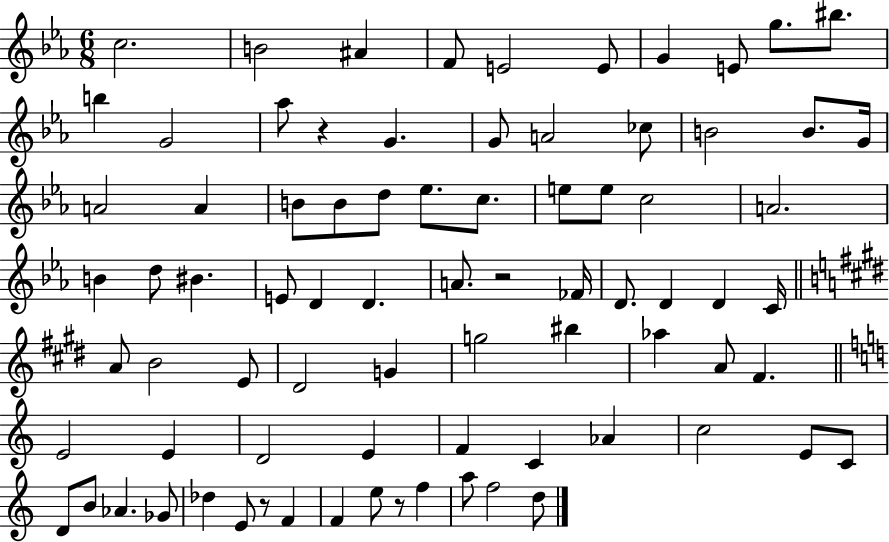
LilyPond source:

{
  \clef treble
  \numericTimeSignature
  \time 6/8
  \key ees \major
  c''2. | b'2 ais'4 | f'8 e'2 e'8 | g'4 e'8 g''8. bis''8. | \break b''4 g'2 | aes''8 r4 g'4. | g'8 a'2 ces''8 | b'2 b'8. g'16 | \break a'2 a'4 | b'8 b'8 d''8 ees''8. c''8. | e''8 e''8 c''2 | a'2. | \break b'4 d''8 bis'4. | e'8 d'4 d'4. | a'8. r2 fes'16 | d'8. d'4 d'4 c'16 | \break \bar "||" \break \key e \major a'8 b'2 e'8 | dis'2 g'4 | g''2 bis''4 | aes''4 a'8 fis'4. | \break \bar "||" \break \key c \major e'2 e'4 | d'2 e'4 | f'4 c'4 aes'4 | c''2 e'8 c'8 | \break d'8 b'8 aes'4. ges'8 | des''4 e'8 r8 f'4 | f'4 e''8 r8 f''4 | a''8 f''2 d''8 | \break \bar "|."
}